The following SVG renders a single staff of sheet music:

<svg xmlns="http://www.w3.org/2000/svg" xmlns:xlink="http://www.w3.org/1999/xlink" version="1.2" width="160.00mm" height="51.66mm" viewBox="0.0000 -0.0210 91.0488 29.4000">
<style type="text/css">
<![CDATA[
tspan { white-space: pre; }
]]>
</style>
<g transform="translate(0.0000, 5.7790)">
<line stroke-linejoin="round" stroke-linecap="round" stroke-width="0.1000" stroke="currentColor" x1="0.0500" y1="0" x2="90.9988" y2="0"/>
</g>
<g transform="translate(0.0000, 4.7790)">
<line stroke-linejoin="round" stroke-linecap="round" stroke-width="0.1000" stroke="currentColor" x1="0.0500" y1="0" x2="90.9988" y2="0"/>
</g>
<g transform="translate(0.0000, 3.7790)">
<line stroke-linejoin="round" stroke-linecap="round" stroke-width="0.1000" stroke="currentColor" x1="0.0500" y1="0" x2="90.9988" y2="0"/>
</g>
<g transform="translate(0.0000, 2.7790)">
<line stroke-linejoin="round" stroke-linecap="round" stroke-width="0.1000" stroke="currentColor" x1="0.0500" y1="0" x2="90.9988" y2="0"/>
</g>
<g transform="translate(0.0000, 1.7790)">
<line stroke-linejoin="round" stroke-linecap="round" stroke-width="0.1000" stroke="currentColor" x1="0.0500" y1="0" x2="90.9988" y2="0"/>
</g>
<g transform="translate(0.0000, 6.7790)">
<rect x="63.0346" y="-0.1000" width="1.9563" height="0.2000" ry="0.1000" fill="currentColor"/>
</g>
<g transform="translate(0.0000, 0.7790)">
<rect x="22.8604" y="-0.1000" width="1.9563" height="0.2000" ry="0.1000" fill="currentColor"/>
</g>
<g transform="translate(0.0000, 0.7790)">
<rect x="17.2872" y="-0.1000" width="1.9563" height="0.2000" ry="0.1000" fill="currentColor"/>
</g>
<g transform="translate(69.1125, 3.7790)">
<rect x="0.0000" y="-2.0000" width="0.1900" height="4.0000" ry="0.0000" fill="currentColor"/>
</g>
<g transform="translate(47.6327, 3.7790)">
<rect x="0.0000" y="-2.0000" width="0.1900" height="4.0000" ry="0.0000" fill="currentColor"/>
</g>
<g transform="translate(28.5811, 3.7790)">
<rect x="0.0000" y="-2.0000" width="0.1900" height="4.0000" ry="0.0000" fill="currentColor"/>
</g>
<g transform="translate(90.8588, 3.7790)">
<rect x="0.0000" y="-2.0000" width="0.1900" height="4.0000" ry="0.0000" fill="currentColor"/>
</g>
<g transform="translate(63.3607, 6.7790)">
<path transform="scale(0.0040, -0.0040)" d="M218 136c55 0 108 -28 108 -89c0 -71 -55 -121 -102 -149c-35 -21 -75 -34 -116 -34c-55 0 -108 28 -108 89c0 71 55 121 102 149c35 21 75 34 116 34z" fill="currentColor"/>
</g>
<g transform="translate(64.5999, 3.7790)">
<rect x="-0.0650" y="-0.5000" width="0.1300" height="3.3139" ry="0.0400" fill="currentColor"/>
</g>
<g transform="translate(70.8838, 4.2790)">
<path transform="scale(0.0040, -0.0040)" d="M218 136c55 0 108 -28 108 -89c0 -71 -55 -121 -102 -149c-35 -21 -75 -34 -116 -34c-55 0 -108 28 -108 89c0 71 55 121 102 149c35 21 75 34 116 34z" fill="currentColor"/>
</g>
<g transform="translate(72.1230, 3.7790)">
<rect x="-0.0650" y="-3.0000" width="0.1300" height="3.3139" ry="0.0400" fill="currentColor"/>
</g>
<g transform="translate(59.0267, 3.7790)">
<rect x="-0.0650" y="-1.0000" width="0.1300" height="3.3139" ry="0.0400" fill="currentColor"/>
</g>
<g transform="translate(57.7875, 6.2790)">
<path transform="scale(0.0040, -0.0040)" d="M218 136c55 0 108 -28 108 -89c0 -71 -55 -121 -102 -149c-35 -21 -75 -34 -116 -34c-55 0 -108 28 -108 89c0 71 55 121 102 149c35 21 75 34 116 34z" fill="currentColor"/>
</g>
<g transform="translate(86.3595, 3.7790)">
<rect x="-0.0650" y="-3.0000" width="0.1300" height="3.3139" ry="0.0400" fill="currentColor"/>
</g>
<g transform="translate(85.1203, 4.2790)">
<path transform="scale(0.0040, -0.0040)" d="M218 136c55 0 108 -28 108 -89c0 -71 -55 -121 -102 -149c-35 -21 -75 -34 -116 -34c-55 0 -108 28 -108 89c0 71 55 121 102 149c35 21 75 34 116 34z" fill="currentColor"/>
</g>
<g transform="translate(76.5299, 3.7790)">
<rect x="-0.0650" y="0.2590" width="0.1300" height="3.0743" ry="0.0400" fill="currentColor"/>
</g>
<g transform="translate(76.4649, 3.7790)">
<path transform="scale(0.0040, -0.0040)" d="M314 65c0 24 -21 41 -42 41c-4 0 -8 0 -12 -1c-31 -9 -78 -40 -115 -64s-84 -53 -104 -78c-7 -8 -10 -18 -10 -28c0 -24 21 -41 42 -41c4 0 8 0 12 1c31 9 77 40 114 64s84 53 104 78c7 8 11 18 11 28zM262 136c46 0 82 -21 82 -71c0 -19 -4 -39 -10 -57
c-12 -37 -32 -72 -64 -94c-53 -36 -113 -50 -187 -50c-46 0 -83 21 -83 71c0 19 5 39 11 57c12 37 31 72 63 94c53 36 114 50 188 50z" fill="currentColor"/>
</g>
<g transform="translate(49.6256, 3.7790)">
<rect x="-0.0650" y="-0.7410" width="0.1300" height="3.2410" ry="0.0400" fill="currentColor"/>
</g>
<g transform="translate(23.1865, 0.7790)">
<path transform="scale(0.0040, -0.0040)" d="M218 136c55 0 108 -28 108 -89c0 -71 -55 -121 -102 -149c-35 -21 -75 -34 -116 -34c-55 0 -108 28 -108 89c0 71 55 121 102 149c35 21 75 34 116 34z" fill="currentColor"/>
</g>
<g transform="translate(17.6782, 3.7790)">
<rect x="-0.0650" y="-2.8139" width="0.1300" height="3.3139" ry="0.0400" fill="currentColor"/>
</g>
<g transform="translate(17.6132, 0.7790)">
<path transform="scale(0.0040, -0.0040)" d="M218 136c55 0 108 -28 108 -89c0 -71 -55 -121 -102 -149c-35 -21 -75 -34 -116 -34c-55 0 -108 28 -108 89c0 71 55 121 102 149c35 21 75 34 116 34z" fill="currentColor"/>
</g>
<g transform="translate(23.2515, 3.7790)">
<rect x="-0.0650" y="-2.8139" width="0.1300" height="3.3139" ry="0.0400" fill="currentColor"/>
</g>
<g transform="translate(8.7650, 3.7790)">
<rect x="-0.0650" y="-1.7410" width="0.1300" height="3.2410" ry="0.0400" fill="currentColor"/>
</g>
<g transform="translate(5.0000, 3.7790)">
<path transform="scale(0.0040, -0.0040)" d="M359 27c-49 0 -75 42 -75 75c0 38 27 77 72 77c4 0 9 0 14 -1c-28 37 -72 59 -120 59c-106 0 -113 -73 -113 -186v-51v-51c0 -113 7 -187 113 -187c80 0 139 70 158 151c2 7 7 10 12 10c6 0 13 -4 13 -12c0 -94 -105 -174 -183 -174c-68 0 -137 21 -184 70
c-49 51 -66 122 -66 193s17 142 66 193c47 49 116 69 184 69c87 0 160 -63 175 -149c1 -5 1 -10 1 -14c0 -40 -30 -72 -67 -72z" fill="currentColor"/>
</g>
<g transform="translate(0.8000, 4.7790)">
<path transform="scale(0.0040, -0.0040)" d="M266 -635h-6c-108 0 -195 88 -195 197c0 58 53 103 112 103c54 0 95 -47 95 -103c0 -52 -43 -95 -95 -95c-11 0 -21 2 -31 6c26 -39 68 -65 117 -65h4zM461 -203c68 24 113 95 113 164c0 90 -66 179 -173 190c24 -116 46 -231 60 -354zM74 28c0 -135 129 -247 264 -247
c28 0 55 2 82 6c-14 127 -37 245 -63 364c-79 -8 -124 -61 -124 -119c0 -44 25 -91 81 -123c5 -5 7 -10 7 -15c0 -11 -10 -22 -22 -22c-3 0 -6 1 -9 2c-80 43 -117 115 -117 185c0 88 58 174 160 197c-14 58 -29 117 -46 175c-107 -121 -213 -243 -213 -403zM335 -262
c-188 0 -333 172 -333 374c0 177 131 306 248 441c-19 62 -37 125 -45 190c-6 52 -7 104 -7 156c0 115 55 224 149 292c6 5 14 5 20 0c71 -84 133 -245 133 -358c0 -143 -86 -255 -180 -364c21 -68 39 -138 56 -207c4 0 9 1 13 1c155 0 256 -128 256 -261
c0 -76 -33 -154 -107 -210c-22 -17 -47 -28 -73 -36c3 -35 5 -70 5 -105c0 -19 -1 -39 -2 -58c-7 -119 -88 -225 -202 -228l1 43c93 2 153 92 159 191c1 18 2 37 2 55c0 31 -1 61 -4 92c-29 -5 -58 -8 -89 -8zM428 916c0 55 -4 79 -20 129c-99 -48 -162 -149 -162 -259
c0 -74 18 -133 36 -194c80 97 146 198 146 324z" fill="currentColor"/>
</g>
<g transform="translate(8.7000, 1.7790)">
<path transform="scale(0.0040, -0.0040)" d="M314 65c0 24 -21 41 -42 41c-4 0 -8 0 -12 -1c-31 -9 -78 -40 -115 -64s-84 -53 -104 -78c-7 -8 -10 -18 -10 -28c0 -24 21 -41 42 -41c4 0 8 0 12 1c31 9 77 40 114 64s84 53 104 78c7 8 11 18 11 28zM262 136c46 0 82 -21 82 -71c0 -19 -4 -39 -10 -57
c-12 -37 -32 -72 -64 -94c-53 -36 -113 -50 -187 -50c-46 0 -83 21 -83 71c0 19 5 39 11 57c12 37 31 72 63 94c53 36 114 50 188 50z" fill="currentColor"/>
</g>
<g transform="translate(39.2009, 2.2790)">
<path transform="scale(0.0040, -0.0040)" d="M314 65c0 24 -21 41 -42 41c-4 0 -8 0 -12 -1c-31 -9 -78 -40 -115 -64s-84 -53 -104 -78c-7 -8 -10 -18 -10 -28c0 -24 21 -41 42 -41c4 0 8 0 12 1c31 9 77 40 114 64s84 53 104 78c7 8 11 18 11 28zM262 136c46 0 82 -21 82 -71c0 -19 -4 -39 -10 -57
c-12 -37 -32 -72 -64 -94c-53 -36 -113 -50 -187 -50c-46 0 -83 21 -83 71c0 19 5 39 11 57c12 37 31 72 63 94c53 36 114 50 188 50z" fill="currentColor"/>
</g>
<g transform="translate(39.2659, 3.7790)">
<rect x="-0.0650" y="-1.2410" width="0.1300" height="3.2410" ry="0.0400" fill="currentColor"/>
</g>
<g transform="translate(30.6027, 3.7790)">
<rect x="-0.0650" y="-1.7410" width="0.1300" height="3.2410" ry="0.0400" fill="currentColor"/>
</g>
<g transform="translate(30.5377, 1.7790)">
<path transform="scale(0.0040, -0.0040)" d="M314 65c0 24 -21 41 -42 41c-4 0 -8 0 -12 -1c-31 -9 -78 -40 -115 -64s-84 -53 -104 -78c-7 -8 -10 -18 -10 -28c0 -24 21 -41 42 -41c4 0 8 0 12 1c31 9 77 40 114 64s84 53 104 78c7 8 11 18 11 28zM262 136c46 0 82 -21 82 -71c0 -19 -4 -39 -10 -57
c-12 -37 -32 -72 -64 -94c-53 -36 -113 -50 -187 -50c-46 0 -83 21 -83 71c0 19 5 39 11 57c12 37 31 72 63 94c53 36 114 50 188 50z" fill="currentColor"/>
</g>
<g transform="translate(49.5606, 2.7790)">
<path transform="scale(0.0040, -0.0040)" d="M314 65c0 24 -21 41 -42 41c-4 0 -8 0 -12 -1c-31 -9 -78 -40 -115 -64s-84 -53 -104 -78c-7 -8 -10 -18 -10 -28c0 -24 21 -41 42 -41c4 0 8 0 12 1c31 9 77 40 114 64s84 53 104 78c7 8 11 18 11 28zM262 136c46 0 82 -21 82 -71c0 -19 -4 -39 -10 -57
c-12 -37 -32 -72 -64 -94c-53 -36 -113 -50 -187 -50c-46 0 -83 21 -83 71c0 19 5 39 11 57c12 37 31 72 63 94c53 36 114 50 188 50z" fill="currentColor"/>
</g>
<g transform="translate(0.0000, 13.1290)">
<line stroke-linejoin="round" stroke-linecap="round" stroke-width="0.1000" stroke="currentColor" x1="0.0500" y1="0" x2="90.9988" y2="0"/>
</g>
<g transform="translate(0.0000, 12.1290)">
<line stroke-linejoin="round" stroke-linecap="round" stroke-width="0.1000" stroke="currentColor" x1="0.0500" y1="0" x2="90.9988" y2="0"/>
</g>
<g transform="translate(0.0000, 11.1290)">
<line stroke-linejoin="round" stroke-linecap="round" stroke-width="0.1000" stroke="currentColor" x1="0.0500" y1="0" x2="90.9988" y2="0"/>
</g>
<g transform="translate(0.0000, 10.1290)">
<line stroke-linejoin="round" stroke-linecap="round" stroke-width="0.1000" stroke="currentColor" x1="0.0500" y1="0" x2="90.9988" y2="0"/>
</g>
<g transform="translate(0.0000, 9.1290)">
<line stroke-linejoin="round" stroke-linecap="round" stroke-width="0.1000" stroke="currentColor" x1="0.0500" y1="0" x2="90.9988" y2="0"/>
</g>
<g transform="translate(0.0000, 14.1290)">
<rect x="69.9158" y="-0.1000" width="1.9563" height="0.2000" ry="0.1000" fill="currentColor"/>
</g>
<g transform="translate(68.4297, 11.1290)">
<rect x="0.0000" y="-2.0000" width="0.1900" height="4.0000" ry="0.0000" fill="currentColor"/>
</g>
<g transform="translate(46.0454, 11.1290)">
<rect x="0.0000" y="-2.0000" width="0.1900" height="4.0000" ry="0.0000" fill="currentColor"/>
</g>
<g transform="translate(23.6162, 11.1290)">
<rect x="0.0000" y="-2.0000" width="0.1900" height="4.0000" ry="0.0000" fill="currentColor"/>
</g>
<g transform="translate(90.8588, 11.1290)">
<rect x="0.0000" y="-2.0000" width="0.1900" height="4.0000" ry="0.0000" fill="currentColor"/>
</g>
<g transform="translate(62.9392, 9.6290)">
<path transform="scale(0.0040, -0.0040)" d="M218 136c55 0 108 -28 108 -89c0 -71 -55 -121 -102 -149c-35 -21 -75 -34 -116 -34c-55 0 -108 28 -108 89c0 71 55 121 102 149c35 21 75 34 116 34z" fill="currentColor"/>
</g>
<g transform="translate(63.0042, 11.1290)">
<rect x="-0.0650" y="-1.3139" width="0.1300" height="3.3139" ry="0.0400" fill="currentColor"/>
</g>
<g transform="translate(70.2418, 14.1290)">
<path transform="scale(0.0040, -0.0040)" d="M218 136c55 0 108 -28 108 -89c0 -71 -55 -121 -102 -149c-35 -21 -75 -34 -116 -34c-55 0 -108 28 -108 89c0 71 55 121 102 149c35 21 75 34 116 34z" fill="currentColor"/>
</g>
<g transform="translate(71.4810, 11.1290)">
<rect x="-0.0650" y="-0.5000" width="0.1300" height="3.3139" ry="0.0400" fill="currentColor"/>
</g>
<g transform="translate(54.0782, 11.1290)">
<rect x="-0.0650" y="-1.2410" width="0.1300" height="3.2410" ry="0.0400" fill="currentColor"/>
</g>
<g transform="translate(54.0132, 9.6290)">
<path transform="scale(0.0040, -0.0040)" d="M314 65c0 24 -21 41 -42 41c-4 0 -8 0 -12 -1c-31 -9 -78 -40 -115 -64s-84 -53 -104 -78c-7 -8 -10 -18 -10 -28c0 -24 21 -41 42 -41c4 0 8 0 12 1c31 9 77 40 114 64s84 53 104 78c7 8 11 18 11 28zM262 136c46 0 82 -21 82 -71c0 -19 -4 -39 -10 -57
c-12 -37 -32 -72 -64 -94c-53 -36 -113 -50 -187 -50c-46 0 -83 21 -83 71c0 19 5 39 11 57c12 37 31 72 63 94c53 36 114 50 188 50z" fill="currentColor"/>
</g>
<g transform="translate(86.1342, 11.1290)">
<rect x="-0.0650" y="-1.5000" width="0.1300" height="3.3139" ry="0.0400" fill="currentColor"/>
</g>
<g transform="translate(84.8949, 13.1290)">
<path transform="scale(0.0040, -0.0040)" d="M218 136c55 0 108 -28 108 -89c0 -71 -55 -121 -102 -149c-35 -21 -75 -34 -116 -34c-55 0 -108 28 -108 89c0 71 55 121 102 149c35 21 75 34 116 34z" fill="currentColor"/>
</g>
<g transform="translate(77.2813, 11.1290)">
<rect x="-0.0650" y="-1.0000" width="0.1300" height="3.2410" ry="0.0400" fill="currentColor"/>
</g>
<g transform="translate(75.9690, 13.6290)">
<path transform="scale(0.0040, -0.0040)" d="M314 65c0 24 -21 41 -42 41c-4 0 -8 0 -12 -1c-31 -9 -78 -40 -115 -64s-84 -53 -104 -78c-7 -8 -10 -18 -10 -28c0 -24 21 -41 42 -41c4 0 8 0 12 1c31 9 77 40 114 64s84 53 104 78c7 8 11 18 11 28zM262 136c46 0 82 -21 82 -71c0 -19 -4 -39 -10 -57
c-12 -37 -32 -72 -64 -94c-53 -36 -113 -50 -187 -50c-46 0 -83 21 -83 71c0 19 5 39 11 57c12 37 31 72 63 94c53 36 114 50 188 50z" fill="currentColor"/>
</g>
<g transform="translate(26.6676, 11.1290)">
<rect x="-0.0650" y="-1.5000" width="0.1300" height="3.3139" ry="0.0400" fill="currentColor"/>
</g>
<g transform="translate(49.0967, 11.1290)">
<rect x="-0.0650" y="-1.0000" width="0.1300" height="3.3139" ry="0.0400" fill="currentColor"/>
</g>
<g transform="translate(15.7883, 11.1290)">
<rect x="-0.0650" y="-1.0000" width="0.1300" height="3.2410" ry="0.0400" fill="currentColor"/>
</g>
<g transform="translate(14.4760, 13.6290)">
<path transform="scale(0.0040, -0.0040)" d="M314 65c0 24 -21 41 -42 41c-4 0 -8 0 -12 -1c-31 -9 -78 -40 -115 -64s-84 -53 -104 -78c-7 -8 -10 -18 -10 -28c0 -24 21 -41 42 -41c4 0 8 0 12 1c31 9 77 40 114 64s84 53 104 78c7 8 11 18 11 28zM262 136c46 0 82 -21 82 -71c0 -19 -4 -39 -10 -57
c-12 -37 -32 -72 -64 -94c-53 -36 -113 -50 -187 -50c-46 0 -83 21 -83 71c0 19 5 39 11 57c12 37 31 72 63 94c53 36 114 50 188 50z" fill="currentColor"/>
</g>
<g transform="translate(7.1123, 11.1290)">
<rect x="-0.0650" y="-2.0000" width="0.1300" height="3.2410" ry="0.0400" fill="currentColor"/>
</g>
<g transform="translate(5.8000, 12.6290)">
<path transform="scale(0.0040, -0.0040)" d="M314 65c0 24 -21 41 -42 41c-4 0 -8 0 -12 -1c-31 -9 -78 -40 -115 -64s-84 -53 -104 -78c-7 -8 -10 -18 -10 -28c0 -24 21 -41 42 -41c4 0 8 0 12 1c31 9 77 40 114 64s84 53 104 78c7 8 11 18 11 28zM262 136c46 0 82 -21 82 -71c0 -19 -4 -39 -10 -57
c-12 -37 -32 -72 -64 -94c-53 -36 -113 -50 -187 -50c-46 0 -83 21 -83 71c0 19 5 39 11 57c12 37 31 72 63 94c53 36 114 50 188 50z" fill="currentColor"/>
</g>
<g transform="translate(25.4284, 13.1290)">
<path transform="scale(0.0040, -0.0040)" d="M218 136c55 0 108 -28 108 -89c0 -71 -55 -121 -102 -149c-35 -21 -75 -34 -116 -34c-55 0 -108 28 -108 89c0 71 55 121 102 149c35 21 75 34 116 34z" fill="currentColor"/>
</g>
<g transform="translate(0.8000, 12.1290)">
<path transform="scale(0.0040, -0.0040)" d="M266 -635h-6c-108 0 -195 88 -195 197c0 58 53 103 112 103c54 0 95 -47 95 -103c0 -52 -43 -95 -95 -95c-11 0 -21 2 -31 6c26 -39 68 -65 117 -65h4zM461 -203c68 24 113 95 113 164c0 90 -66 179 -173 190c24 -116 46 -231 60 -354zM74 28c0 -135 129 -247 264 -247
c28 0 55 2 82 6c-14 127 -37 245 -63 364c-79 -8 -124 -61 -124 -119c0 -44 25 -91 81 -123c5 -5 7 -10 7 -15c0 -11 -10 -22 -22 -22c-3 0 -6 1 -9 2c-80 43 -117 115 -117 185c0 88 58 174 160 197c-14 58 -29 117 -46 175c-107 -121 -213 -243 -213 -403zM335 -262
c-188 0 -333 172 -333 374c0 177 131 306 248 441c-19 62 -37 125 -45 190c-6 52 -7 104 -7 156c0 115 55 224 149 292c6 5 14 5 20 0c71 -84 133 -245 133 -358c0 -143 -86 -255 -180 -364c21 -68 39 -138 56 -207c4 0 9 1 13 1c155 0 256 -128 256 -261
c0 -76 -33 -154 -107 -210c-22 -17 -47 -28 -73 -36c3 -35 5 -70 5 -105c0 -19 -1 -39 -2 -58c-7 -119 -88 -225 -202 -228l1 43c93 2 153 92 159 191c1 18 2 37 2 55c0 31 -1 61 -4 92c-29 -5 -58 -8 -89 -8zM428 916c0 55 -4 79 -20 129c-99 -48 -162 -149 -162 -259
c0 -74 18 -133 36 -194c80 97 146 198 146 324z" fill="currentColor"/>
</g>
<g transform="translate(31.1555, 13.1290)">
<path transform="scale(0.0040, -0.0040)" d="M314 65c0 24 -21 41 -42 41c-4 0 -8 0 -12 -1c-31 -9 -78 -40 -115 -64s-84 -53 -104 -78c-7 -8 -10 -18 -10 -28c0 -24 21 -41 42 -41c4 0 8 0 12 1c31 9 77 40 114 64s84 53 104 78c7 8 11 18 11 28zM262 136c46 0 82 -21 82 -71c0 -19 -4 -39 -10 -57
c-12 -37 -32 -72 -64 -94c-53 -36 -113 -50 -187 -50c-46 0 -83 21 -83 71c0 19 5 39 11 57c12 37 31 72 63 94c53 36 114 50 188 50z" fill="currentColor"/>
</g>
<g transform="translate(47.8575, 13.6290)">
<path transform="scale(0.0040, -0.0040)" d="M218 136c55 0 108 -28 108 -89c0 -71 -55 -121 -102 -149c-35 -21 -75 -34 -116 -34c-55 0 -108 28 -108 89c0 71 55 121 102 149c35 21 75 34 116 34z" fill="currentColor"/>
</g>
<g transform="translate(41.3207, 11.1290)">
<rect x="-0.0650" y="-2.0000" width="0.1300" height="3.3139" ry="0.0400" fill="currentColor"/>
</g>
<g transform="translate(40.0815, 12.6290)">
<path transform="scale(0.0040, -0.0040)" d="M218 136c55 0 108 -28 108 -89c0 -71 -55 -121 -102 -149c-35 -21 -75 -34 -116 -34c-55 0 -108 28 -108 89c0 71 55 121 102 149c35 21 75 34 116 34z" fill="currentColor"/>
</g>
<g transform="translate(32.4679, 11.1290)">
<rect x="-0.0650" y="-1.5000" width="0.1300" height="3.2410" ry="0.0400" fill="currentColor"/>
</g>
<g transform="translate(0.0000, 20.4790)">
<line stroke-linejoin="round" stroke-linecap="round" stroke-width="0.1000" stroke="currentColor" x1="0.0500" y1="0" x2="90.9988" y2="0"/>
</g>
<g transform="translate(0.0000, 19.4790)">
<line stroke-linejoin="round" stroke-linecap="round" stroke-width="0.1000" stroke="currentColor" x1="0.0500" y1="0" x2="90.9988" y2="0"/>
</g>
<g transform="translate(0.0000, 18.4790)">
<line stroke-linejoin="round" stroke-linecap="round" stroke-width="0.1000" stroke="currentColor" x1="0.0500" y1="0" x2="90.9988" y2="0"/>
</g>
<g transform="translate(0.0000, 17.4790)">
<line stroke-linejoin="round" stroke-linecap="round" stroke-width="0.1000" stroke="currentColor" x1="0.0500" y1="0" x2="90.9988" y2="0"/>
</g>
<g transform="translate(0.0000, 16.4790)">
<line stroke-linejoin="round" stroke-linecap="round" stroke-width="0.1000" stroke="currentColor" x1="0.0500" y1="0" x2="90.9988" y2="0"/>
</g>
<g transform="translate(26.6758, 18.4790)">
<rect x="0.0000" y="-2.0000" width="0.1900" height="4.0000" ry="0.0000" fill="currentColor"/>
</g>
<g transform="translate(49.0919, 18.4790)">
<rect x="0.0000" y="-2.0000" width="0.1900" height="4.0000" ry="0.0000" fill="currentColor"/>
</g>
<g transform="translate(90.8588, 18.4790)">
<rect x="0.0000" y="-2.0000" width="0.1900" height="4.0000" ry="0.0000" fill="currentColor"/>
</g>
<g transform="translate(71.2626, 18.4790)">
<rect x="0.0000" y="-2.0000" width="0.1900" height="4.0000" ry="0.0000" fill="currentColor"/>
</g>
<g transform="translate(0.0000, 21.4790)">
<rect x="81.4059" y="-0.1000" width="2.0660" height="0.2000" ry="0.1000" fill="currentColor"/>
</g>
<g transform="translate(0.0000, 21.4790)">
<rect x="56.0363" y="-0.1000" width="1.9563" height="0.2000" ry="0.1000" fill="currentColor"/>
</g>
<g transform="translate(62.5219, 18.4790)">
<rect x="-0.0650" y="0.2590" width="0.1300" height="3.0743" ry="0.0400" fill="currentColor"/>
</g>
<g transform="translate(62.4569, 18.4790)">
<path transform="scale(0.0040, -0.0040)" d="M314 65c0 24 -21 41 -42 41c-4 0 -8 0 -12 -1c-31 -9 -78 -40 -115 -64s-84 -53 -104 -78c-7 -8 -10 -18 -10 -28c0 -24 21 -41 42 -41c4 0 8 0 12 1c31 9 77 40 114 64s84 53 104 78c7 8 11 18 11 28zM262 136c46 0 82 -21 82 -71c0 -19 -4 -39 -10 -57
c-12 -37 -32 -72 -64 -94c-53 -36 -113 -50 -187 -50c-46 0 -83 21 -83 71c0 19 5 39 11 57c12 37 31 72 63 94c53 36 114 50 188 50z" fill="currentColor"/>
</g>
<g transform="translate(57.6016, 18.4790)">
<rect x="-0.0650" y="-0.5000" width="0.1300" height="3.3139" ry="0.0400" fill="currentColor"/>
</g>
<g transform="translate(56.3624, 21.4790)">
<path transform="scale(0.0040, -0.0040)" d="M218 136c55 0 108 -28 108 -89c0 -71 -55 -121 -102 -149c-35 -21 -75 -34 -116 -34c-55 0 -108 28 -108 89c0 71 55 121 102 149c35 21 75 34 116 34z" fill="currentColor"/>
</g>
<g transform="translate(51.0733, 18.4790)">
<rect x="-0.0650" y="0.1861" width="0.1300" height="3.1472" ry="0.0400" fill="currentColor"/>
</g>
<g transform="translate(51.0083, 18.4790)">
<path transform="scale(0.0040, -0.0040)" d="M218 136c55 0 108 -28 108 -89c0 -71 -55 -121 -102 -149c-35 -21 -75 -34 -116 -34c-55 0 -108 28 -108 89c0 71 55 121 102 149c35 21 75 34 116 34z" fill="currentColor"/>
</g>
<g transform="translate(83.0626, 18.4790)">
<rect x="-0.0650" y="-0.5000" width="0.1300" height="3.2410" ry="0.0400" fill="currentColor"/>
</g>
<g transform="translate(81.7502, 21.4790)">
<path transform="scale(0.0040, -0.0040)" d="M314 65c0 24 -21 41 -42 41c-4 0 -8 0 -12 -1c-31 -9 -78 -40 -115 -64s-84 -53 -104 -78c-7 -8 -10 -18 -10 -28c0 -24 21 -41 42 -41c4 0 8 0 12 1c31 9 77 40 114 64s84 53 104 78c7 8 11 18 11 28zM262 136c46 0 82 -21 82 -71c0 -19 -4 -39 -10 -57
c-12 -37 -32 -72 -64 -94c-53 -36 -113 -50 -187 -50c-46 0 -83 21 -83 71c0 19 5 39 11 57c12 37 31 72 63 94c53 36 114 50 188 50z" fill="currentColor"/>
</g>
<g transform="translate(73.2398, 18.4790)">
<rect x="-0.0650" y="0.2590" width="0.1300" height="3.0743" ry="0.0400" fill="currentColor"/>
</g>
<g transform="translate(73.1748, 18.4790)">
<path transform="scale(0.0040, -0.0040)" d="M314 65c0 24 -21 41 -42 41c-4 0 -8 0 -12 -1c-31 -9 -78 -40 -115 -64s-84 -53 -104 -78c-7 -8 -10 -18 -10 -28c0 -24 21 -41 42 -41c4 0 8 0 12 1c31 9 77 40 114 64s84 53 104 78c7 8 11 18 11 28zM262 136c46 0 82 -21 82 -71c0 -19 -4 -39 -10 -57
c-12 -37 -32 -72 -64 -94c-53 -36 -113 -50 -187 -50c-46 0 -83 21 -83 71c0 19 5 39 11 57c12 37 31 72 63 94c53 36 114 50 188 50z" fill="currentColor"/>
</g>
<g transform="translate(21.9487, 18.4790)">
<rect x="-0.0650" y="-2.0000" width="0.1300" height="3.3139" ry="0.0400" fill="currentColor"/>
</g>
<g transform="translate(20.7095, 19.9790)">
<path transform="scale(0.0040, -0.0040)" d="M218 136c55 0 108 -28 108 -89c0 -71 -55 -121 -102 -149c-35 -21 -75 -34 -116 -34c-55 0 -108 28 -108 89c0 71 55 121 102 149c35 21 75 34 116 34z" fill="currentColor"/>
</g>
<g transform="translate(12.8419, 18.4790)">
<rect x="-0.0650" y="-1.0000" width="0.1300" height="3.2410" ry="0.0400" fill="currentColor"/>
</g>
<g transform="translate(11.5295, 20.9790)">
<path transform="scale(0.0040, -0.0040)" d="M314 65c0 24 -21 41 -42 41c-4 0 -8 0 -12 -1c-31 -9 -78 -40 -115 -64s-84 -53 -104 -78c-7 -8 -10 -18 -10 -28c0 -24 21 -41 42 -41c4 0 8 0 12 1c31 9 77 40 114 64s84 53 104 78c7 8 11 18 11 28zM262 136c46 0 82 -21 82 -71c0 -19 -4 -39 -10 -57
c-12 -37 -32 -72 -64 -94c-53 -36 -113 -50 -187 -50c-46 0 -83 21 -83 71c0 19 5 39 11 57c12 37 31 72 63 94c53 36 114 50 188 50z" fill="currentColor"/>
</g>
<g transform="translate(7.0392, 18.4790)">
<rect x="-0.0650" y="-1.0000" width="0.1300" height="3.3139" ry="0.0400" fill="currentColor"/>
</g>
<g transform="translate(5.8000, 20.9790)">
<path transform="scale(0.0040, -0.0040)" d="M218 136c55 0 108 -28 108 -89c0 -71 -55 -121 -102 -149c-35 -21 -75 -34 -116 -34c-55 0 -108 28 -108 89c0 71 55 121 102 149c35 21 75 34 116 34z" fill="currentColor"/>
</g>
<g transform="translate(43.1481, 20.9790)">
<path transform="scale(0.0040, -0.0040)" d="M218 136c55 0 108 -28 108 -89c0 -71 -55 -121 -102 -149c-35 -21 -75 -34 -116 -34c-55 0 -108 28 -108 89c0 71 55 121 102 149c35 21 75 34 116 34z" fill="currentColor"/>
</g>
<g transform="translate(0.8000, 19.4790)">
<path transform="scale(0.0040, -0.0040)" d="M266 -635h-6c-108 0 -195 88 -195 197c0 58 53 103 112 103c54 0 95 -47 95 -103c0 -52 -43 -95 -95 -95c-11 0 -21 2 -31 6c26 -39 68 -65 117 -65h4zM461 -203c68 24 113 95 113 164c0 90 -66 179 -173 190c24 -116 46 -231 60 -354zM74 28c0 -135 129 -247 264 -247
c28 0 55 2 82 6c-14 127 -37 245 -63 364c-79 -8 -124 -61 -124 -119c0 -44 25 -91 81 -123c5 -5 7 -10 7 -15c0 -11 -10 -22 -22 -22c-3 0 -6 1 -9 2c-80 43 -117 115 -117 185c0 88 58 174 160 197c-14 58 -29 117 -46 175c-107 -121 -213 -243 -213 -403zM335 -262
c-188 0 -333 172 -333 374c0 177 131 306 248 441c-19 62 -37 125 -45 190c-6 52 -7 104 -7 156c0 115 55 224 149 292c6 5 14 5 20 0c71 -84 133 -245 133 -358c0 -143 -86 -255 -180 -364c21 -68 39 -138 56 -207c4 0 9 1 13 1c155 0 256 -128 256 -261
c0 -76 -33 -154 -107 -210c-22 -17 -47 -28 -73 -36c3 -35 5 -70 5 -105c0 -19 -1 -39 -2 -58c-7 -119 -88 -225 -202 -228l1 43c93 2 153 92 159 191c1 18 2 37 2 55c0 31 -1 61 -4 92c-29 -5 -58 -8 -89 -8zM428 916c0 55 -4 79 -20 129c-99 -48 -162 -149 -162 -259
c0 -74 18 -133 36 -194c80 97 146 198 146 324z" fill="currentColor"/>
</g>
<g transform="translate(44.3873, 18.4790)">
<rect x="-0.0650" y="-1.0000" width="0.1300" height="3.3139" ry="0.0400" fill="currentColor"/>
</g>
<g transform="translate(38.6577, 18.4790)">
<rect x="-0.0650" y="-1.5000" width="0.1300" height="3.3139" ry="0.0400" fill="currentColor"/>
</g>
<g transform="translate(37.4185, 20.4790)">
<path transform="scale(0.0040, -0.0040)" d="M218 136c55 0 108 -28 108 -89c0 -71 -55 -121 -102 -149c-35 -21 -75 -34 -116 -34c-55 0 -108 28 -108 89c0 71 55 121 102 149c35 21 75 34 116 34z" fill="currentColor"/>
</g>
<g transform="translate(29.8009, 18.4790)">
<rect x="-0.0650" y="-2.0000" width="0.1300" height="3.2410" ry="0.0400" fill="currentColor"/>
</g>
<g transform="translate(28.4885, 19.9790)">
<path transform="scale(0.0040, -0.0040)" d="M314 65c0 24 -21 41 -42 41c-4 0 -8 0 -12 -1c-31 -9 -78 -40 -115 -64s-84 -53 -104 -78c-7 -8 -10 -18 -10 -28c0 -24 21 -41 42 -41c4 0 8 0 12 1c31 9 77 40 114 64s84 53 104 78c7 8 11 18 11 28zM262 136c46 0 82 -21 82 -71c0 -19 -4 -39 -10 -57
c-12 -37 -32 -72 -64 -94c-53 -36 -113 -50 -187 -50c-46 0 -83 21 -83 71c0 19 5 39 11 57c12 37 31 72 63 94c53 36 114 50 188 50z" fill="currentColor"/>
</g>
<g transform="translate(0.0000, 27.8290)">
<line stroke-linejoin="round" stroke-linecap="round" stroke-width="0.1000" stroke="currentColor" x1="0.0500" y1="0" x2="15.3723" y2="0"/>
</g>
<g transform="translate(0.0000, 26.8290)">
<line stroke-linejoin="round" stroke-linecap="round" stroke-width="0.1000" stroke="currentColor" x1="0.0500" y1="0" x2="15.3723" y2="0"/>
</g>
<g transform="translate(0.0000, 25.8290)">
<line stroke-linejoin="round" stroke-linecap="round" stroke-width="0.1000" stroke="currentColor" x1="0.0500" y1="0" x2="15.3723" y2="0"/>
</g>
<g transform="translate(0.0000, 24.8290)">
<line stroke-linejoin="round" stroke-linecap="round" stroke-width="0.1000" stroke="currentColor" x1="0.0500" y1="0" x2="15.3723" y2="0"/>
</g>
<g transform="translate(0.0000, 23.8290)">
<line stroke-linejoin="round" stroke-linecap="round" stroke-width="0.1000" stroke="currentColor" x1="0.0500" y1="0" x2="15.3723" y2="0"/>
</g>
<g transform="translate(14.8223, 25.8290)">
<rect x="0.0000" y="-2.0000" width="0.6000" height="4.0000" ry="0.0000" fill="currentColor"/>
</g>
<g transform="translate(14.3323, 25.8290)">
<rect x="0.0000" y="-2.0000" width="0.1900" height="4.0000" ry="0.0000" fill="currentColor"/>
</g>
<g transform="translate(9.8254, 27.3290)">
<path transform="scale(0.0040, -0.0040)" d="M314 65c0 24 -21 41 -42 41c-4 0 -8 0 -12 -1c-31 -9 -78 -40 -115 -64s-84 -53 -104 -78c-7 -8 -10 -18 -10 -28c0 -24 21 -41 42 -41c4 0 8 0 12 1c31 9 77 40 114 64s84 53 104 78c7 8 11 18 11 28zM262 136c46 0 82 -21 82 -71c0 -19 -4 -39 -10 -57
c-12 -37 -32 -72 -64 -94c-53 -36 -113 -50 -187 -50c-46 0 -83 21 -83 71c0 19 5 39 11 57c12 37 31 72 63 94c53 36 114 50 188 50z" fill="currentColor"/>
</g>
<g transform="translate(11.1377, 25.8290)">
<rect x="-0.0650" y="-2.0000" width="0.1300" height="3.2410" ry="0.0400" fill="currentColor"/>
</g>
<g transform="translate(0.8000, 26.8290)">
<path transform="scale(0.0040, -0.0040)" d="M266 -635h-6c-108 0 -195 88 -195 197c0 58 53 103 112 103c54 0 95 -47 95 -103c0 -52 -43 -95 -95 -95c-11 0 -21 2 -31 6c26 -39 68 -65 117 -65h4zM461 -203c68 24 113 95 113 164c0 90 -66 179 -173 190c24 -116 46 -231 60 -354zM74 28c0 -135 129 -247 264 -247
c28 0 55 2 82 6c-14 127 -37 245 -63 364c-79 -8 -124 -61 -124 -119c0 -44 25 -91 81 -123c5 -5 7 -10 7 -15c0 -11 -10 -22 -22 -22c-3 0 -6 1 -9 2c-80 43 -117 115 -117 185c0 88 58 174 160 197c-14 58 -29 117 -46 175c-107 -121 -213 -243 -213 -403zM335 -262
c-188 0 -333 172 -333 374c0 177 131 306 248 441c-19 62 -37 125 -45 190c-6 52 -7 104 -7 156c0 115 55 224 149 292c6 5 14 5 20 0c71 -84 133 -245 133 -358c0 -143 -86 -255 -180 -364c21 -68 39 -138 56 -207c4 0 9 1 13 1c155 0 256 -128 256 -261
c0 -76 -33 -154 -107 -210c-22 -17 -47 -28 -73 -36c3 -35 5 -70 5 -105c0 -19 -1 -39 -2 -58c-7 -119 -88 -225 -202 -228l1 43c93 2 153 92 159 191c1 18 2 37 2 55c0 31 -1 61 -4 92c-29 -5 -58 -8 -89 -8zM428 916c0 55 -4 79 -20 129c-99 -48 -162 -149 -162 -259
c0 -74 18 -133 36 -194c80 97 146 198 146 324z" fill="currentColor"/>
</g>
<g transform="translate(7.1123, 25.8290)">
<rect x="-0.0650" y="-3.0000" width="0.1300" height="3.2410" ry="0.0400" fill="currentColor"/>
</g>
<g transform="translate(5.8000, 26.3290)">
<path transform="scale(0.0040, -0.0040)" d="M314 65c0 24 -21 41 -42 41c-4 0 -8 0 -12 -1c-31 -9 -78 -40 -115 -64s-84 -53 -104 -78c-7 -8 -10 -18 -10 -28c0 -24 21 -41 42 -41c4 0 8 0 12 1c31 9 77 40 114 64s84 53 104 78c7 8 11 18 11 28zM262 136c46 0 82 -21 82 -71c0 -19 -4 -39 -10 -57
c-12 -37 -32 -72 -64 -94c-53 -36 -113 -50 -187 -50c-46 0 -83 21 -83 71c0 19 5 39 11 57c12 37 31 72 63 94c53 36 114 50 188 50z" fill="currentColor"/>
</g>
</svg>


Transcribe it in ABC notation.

X:1
T:
M:C
L:1/8
K:C
f4 a2 a2 | f4 e4 | d4 D2 C2 | A2 B4 A2 |
F4 D4 | E2 E4 F2 | D2 e4 e2 | C2 D4 E2 |
D2 D4 F2 | F4 E2 D2 | B2 C2 B4 | B4 C4 |
A4 F4 |]